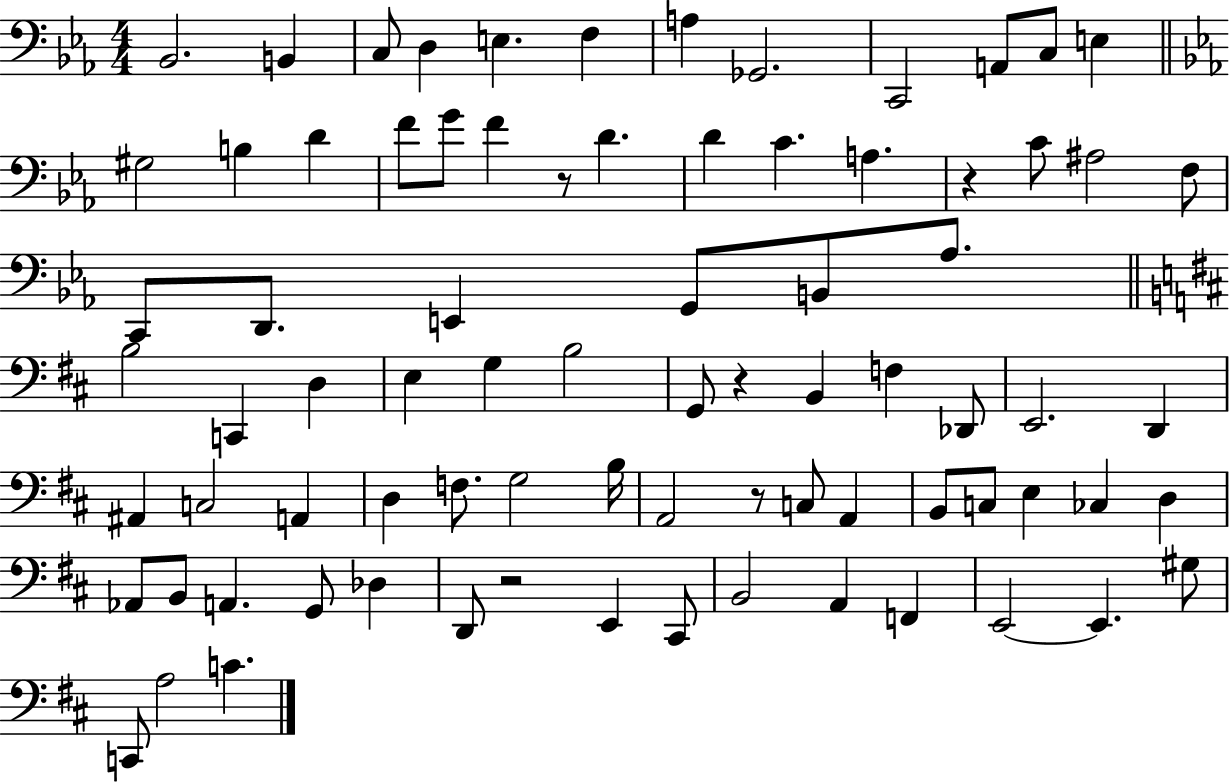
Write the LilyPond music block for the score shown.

{
  \clef bass
  \numericTimeSignature
  \time 4/4
  \key ees \major
  bes,2. b,4 | c8 d4 e4. f4 | a4 ges,2. | c,2 a,8 c8 e4 | \break \bar "||" \break \key ees \major gis2 b4 d'4 | f'8 g'8 f'4 r8 d'4. | d'4 c'4. a4. | r4 c'8 ais2 f8 | \break c,8 d,8. e,4 g,8 b,8 aes8. | \bar "||" \break \key d \major b2 c,4 d4 | e4 g4 b2 | g,8 r4 b,4 f4 des,8 | e,2. d,4 | \break ais,4 c2 a,4 | d4 f8. g2 b16 | a,2 r8 c8 a,4 | b,8 c8 e4 ces4 d4 | \break aes,8 b,8 a,4. g,8 des4 | d,8 r2 e,4 cis,8 | b,2 a,4 f,4 | e,2~ e,4. gis8 | \break c,8 a2 c'4. | \bar "|."
}